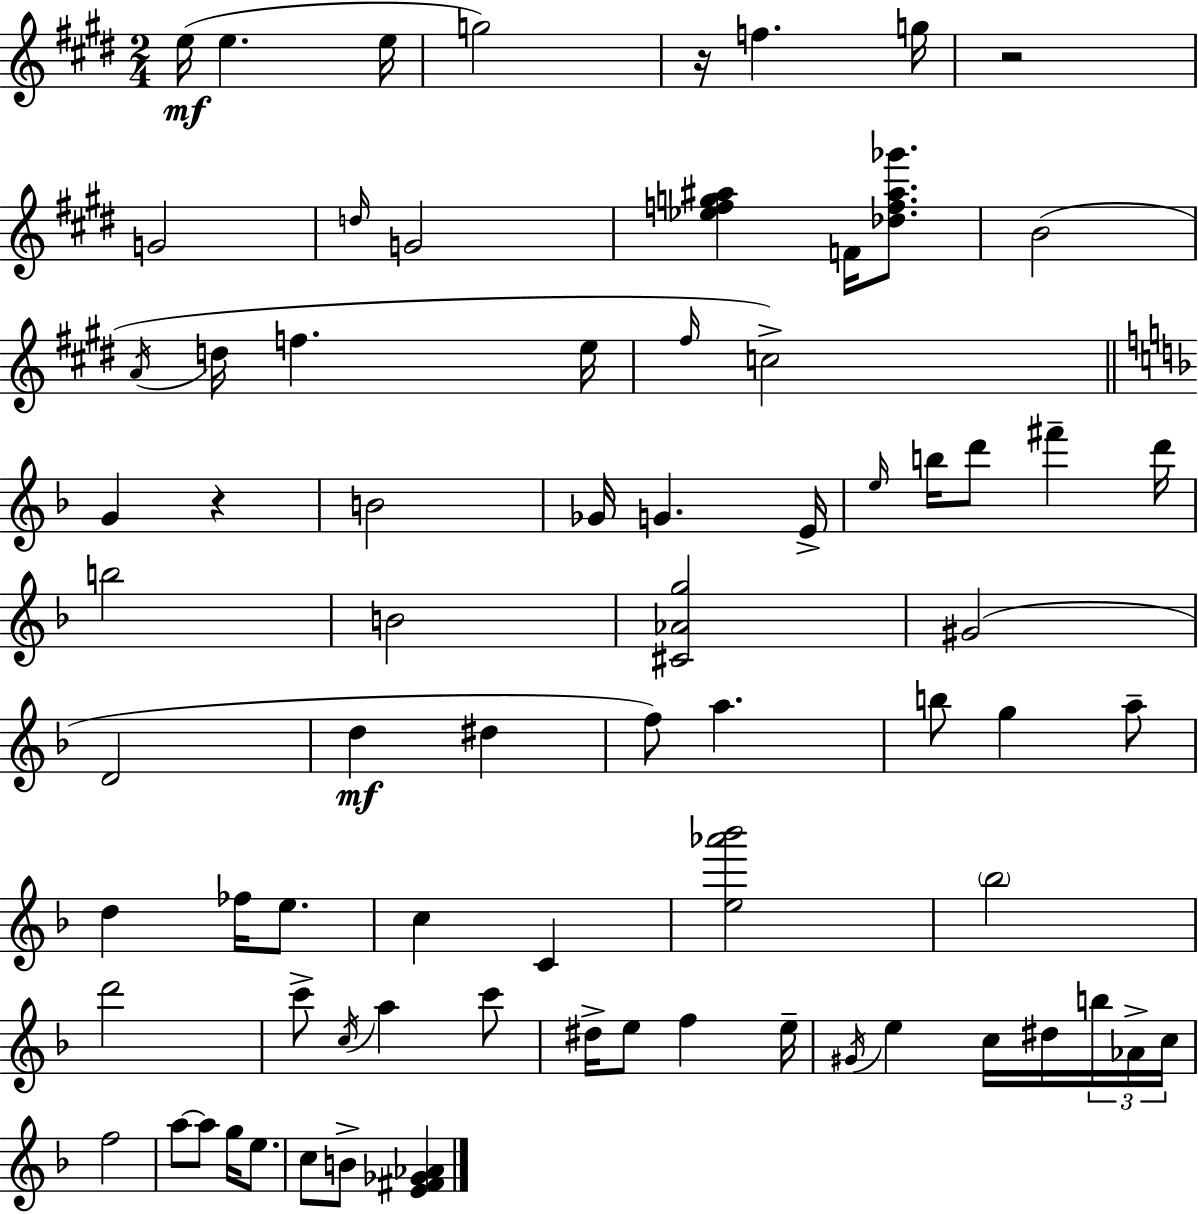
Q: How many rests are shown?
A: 3